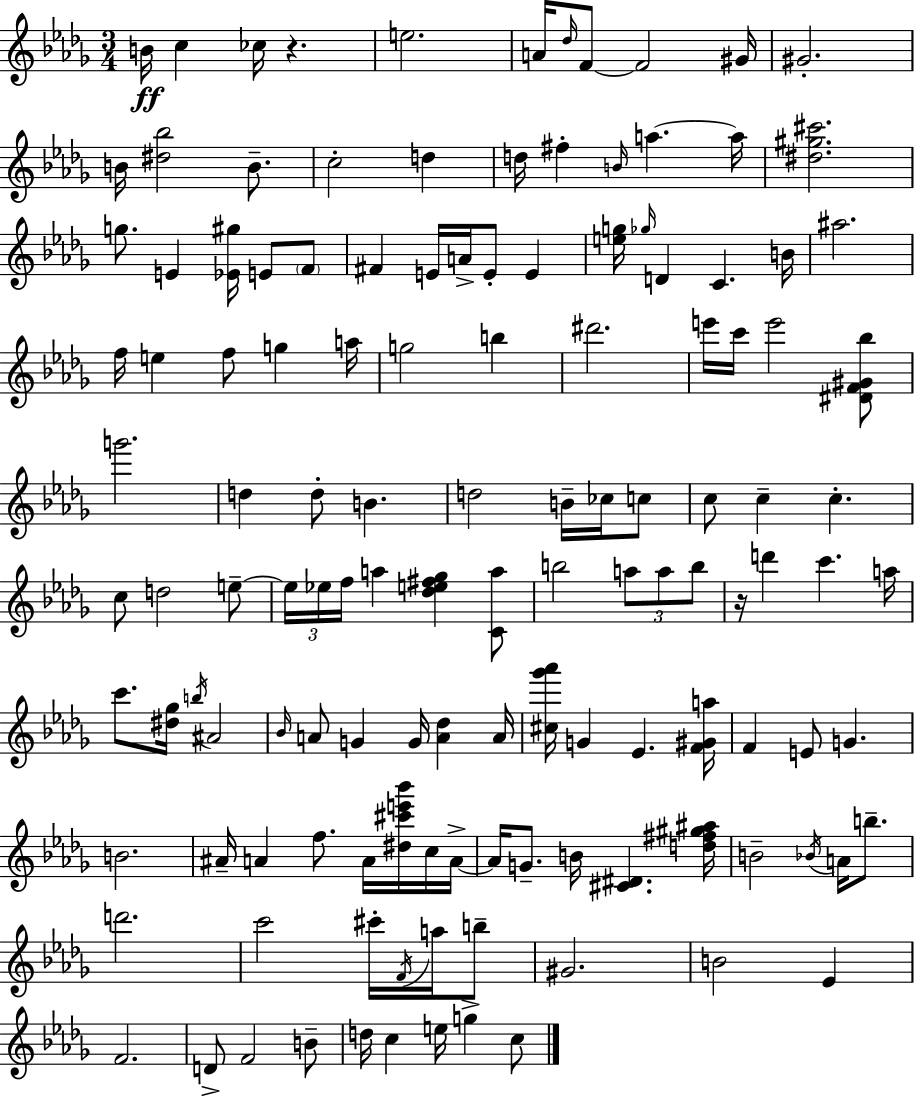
B4/s C5/q Cb5/s R/q. E5/h. A4/s {Db5/s} F4/e F4/h G#4/s G#4/h. B4/s [D#5,Bb5]/h B4/e. C5/h D5/q D5/s F#5/q {B4/s} A5/q. A5/s [D#5,G#5,C#6]/h. G5/e. E4/q [Eb4,G#5]/s E4/e F4/e F#4/q E4/s A4/s E4/e E4/q [E5,G5]/s {Gb5/s} D4/q C4/q. B4/s A#5/h. F5/s E5/q F5/e G5/q A5/s G5/h B5/q D#6/h. E6/s C6/s E6/h [D#4,F4,G#4,Bb5]/e G6/h. D5/q D5/e B4/q. D5/h B4/s Cb5/s C5/e C5/e C5/q C5/q. C5/e D5/h E5/e 3(E5/s Eb5/s F5/s) A5/q [Db5,E5,F#5,Gb5]/q [C4,A5]/e B5/h 3(A5/e A5/e B5/e) R/s D6/q C6/q. A5/s C6/e. [D#5,Gb5]/s {B5/s} A#4/h {Bb4/s} A4/e G4/q G4/s [A4,Db5]/q A4/s [C#5,Gb6,Ab6]/s G4/q Eb4/q. [F4,G#4,A5]/s F4/q E4/e G4/q. B4/h. A#4/s A4/q F5/e. A4/s [D#5,C#6,E6,Bb6]/s C5/s A4/s A4/s G4/e. B4/s [C#4,D#4]/q. [D5,F#5,G#5,A#5]/s B4/h {Bb4/s} A4/s B5/e. D6/h. C6/h C#6/s {F4/s} A5/s B5/e G#4/h. B4/h Eb4/q F4/h. D4/e F4/h B4/e D5/s C5/q E5/s G5/q C5/e